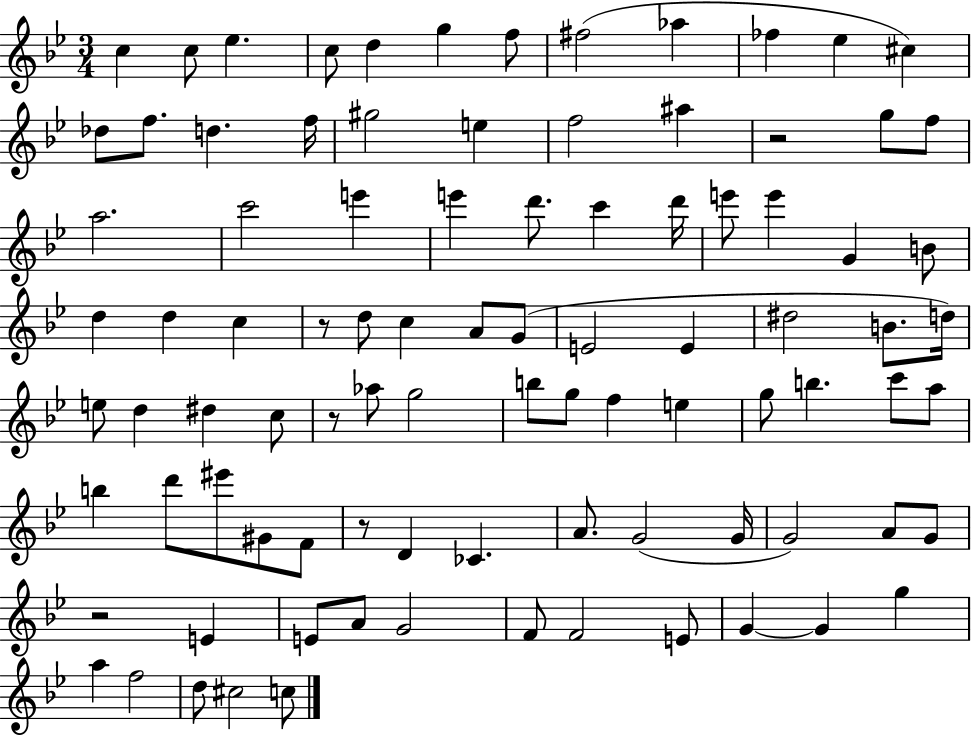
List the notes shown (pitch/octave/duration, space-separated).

C5/q C5/e Eb5/q. C5/e D5/q G5/q F5/e F#5/h Ab5/q Fb5/q Eb5/q C#5/q Db5/e F5/e. D5/q. F5/s G#5/h E5/q F5/h A#5/q R/h G5/e F5/e A5/h. C6/h E6/q E6/q D6/e. C6/q D6/s E6/e E6/q G4/q B4/e D5/q D5/q C5/q R/e D5/e C5/q A4/e G4/e E4/h E4/q D#5/h B4/e. D5/s E5/e D5/q D#5/q C5/e R/e Ab5/e G5/h B5/e G5/e F5/q E5/q G5/e B5/q. C6/e A5/e B5/q D6/e E#6/e G#4/e F4/e R/e D4/q Cb4/q. A4/e. G4/h G4/s G4/h A4/e G4/e R/h E4/q E4/e A4/e G4/h F4/e F4/h E4/e G4/q G4/q G5/q A5/q F5/h D5/e C#5/h C5/e